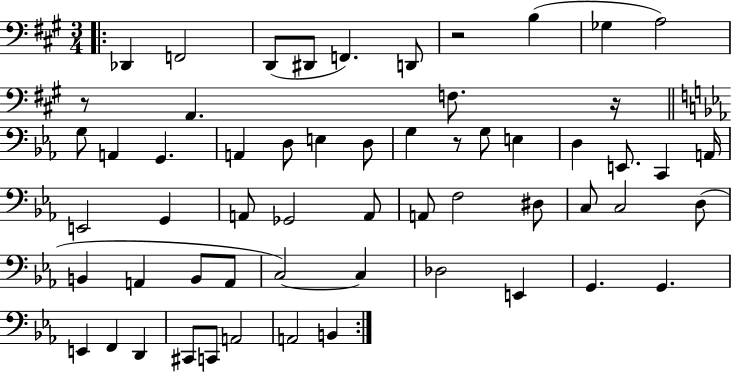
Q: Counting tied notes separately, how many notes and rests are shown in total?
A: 58